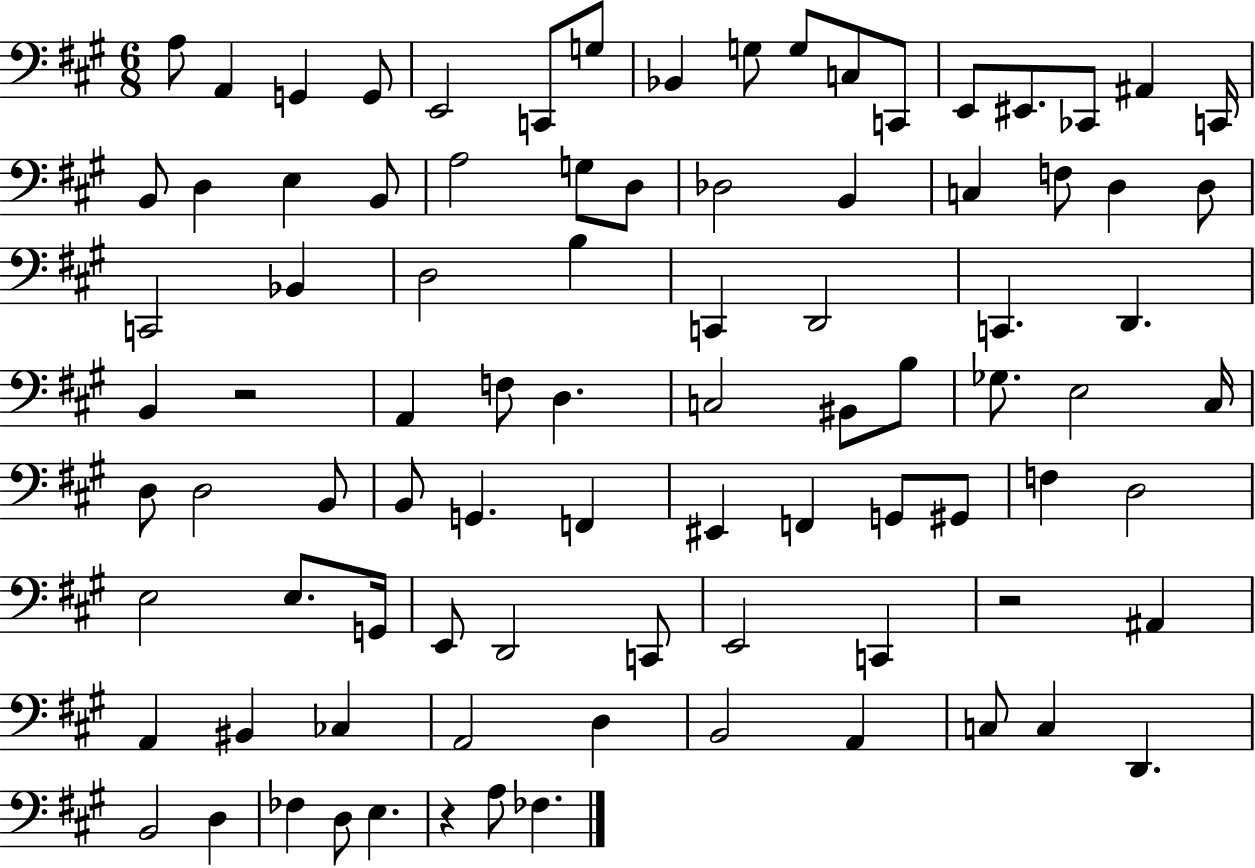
{
  \clef bass
  \numericTimeSignature
  \time 6/8
  \key a \major
  a8 a,4 g,4 g,8 | e,2 c,8 g8 | bes,4 g8 g8 c8 c,8 | e,8 eis,8. ces,8 ais,4 c,16 | \break b,8 d4 e4 b,8 | a2 g8 d8 | des2 b,4 | c4 f8 d4 d8 | \break c,2 bes,4 | d2 b4 | c,4 d,2 | c,4. d,4. | \break b,4 r2 | a,4 f8 d4. | c2 bis,8 b8 | ges8. e2 cis16 | \break d8 d2 b,8 | b,8 g,4. f,4 | eis,4 f,4 g,8 gis,8 | f4 d2 | \break e2 e8. g,16 | e,8 d,2 c,8 | e,2 c,4 | r2 ais,4 | \break a,4 bis,4 ces4 | a,2 d4 | b,2 a,4 | c8 c4 d,4. | \break b,2 d4 | fes4 d8 e4. | r4 a8 fes4. | \bar "|."
}